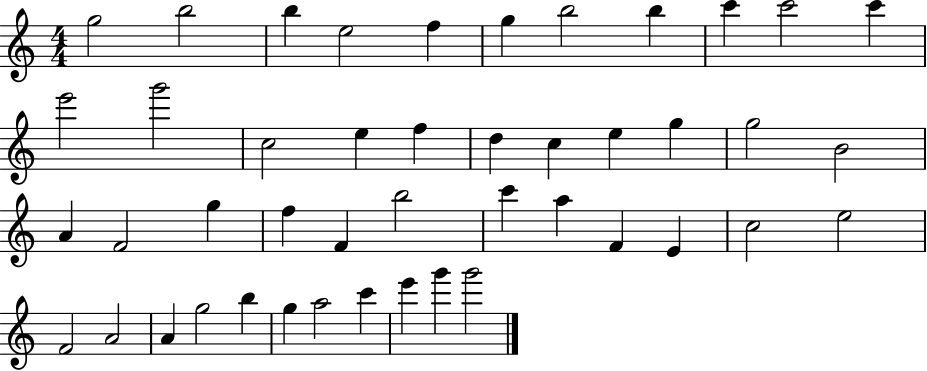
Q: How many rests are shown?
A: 0